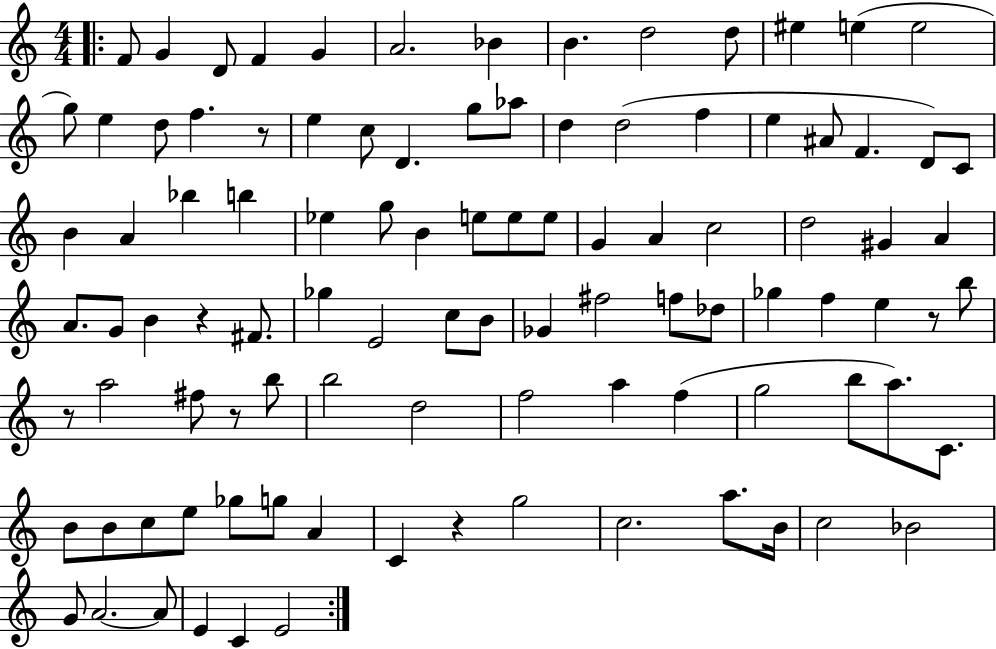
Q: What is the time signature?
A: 4/4